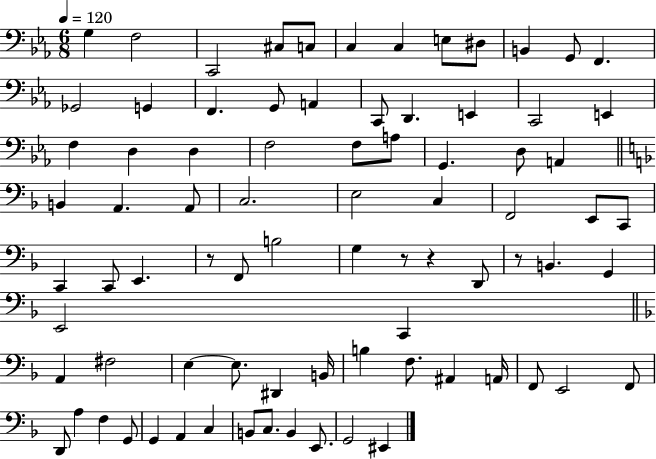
{
  \clef bass
  \numericTimeSignature
  \time 6/8
  \key ees \major
  \tempo 4 = 120
  g4 f2 | c,2 cis8 c8 | c4 c4 e8 dis8 | b,4 g,8 f,4. | \break ges,2 g,4 | f,4. g,8 a,4 | c,8 d,4. e,4 | c,2 e,4 | \break f4 d4 d4 | f2 f8 a8 | g,4. d8 a,4 | \bar "||" \break \key f \major b,4 a,4. a,8 | c2. | e2 c4 | f,2 e,8 c,8 | \break c,4 c,8 e,4. | r8 f,8 b2 | g4 r8 r4 d,8 | r8 b,4. g,4 | \break e,2 c,4 | \bar "||" \break \key d \minor a,4 fis2 | e4~ e8. dis,4 b,16 | b4 f8. ais,4 a,16 | f,8 e,2 f,8 | \break d,8 a4 f4 g,8 | g,4 a,4 c4 | b,8 c8. b,4 e,8. | g,2 eis,4 | \break \bar "|."
}